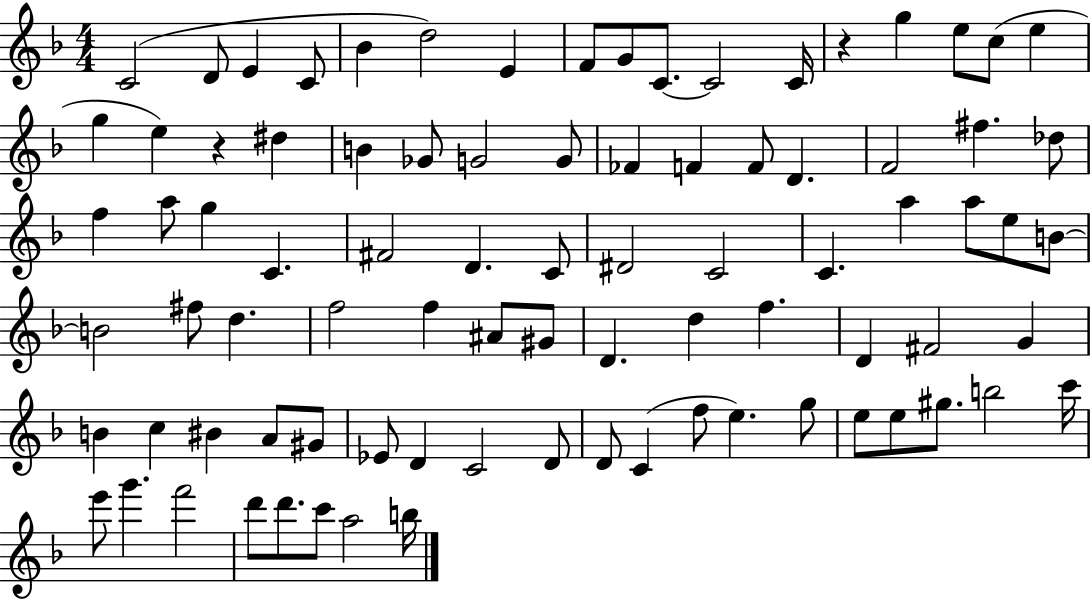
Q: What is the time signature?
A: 4/4